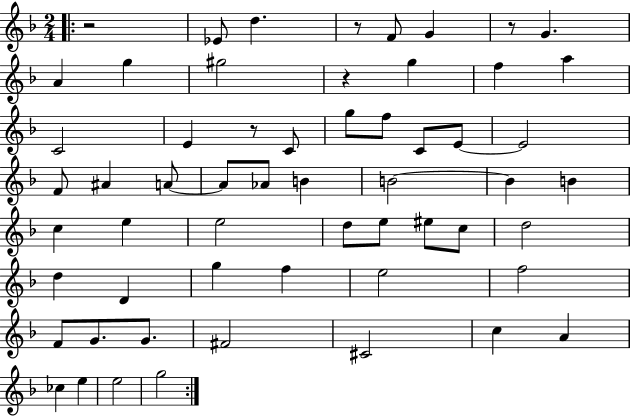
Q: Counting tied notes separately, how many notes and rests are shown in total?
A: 58